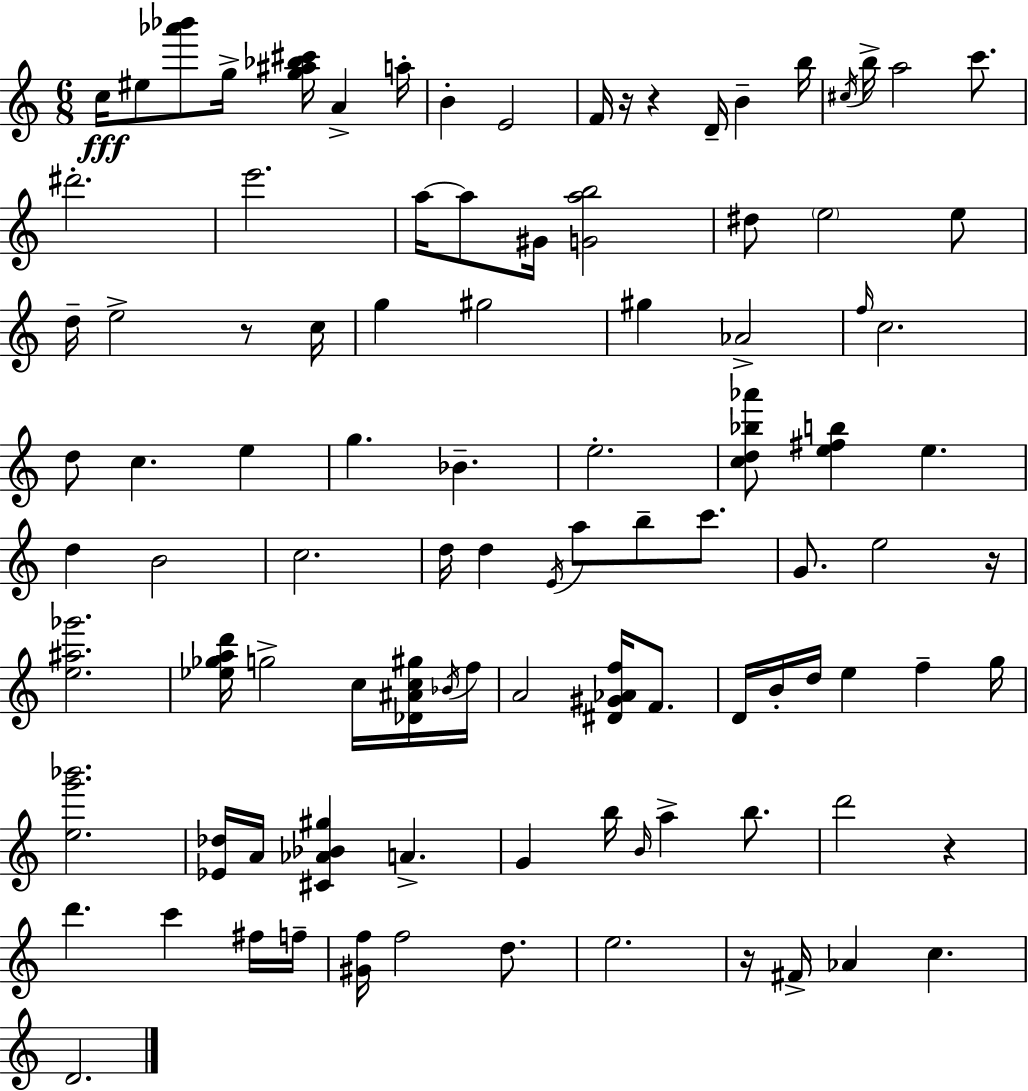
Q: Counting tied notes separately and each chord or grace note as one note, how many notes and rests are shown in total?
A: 100